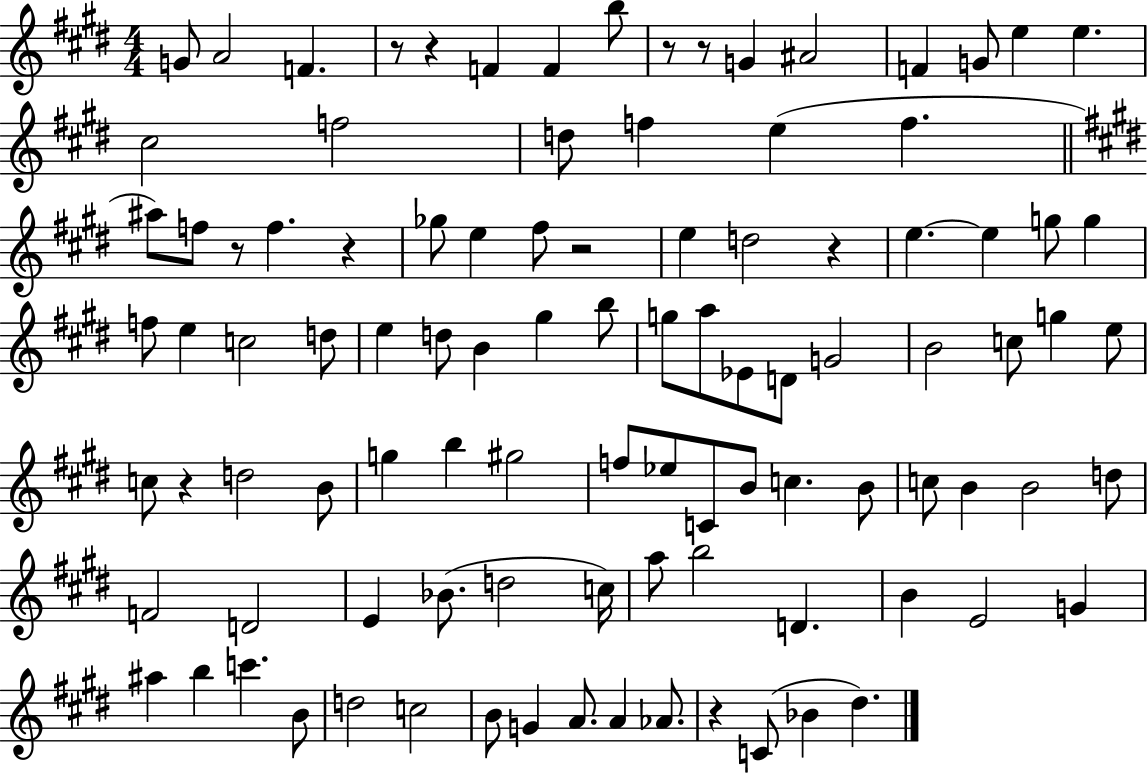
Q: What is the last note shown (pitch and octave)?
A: D#5